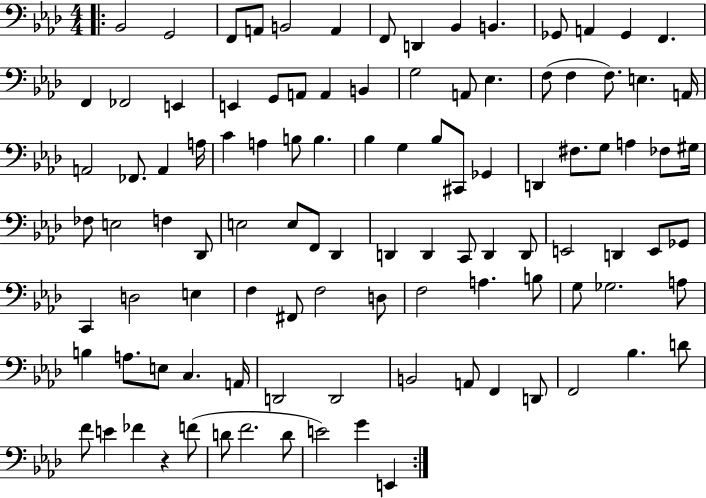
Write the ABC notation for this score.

X:1
T:
M:4/4
L:1/8
K:Ab clef=bass
|: B,,4 G,,4 | F,, =A,, =B,,4 =A,,2 | F,, =D,,2 B,,2 =B,,3 | _G,, =A,,2 _G,,2 F,,3 |
F,,2 _F,,4 =E,,2 | =E,,2 G,, =A,, =A,,2 =B,,2 | G,4 =A,, E,3 | (F, F,2 F,3/2) =E,3 =A,,/2 |
=A,,4 _F,,3/2 =A,,2 =A,/2 | C2 =A,2 =B, =B,3 | B,2 G,2 B, ^C,, _G,,2 | =D,,2 ^F,3/2 G, =A,2 _F, ^G,/2 |
_F, =E,4 =F,2 D,, | =E,4 =E, F,, D,,2 | =D,,2 =D,,2 C,, =D,,2 =D,, | =E,,4 =D,,2 =E,, _G,, |
C,,2 =D,4 =E,2 | F,2 ^F,, =F,4 =D, | F,4 =A,3 =B, | G, _G,6 =A, |
=B,2 =A,3/2 =E, C,3 =A,,/2 | =D,,4 =D,,4 | =B,,4 =A,, F,,2 =D,, | F,,4 B,3 =D |
F =E2 _F2 z2 (=F | =D F6 =D | =E4) G2 =E,,2 :|